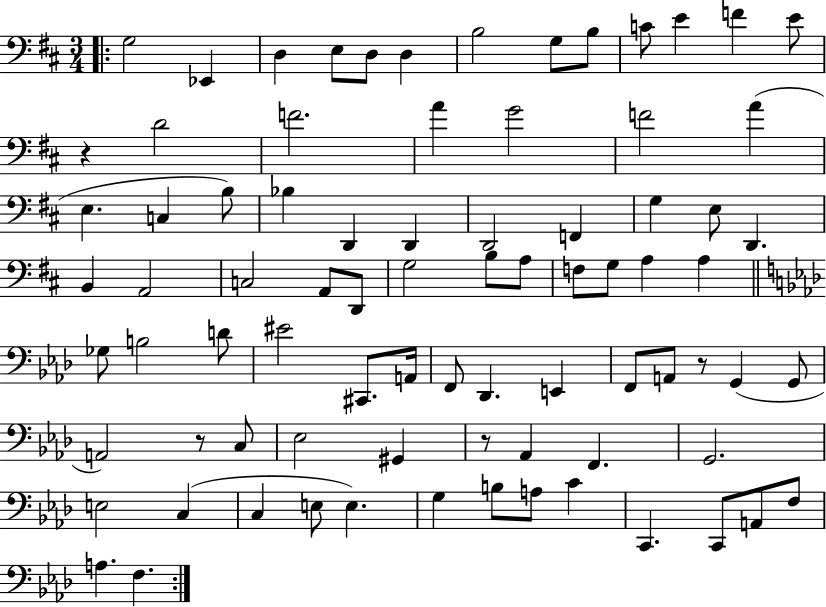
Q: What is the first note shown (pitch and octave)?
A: G3